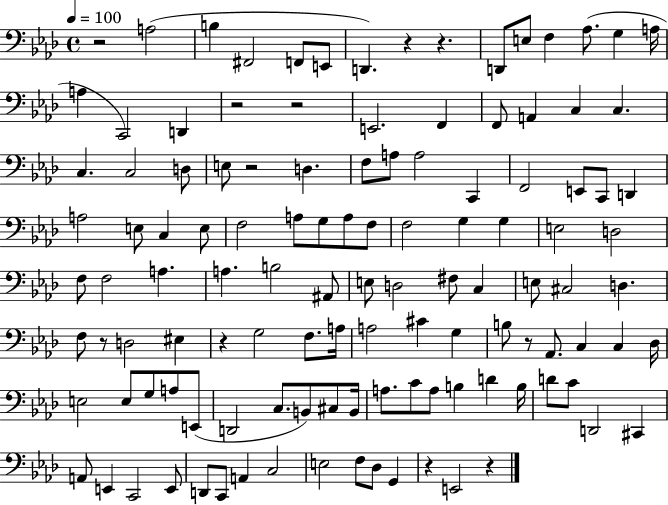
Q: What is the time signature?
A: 4/4